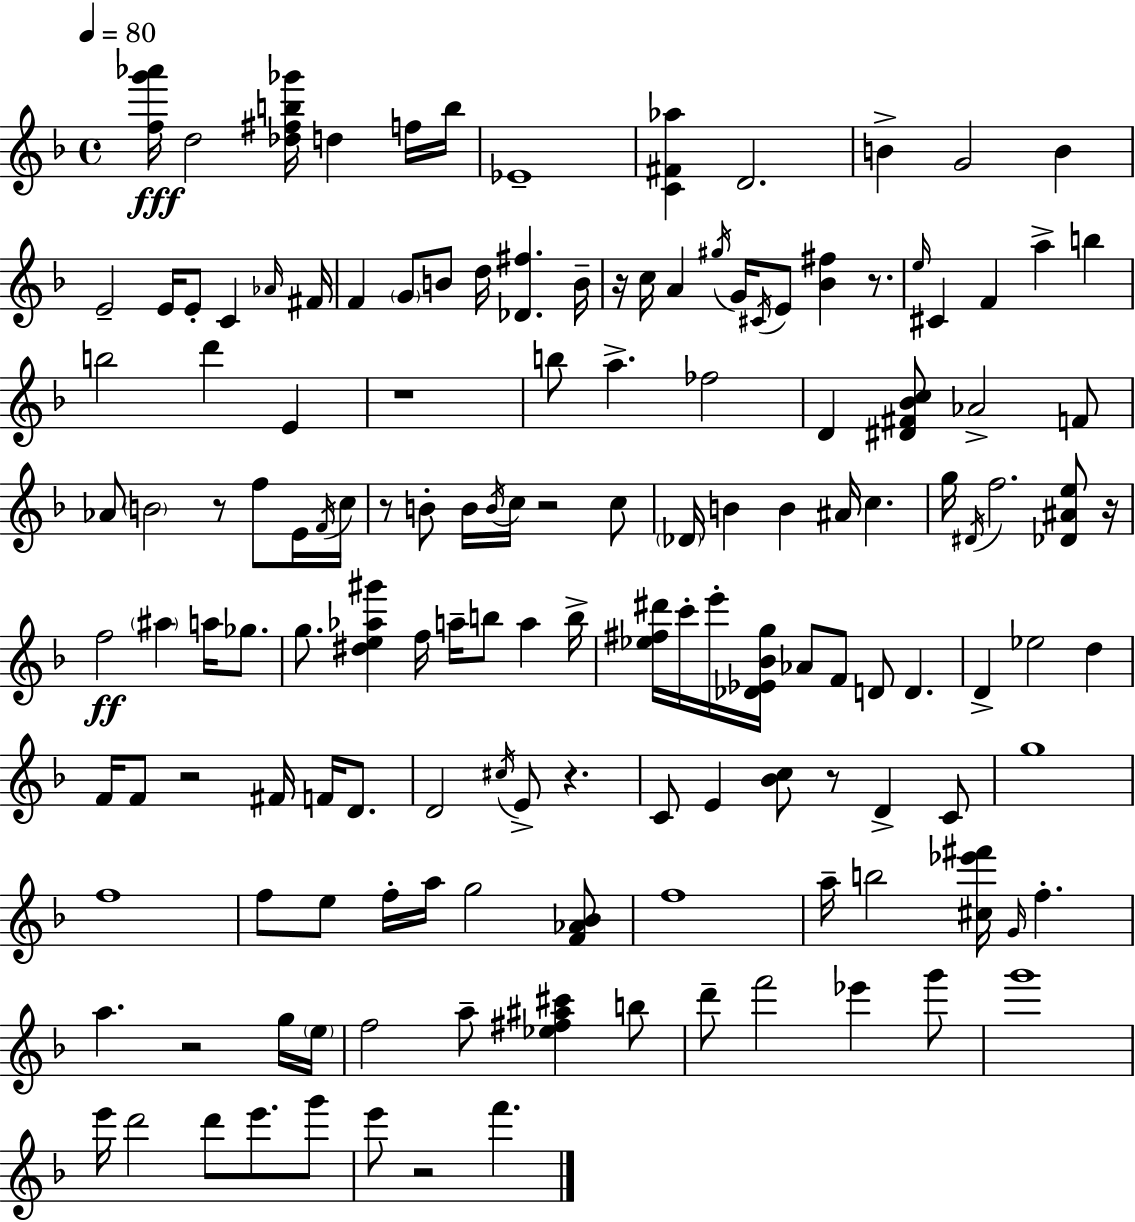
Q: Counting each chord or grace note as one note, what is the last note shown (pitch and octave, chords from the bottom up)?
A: F6